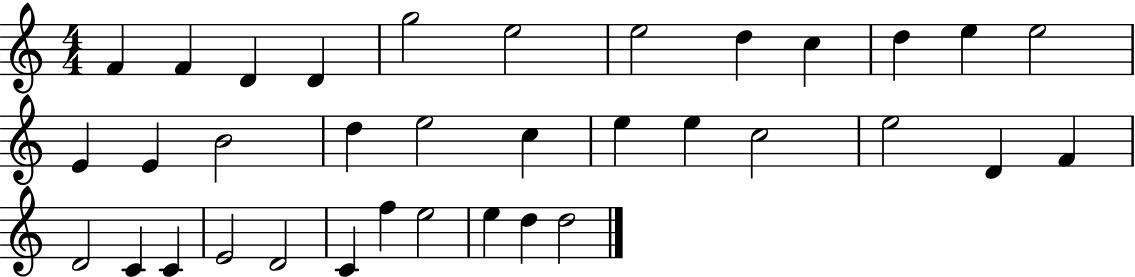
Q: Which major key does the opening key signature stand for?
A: C major